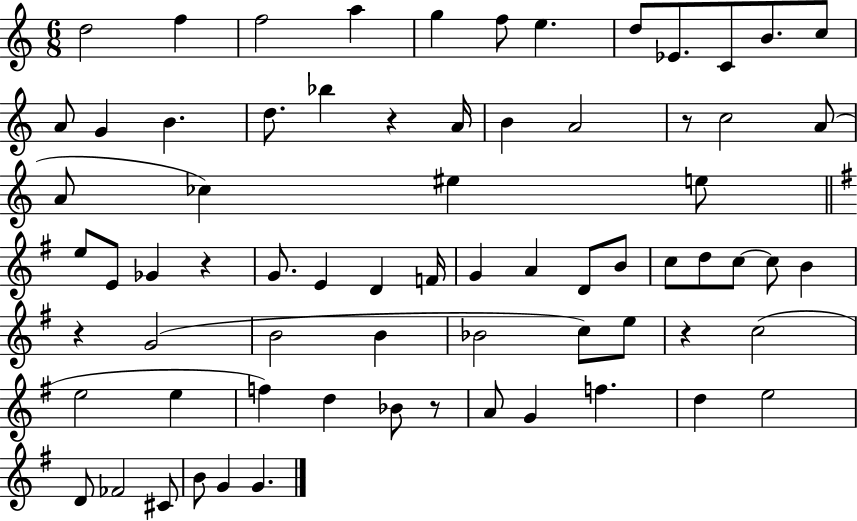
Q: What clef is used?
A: treble